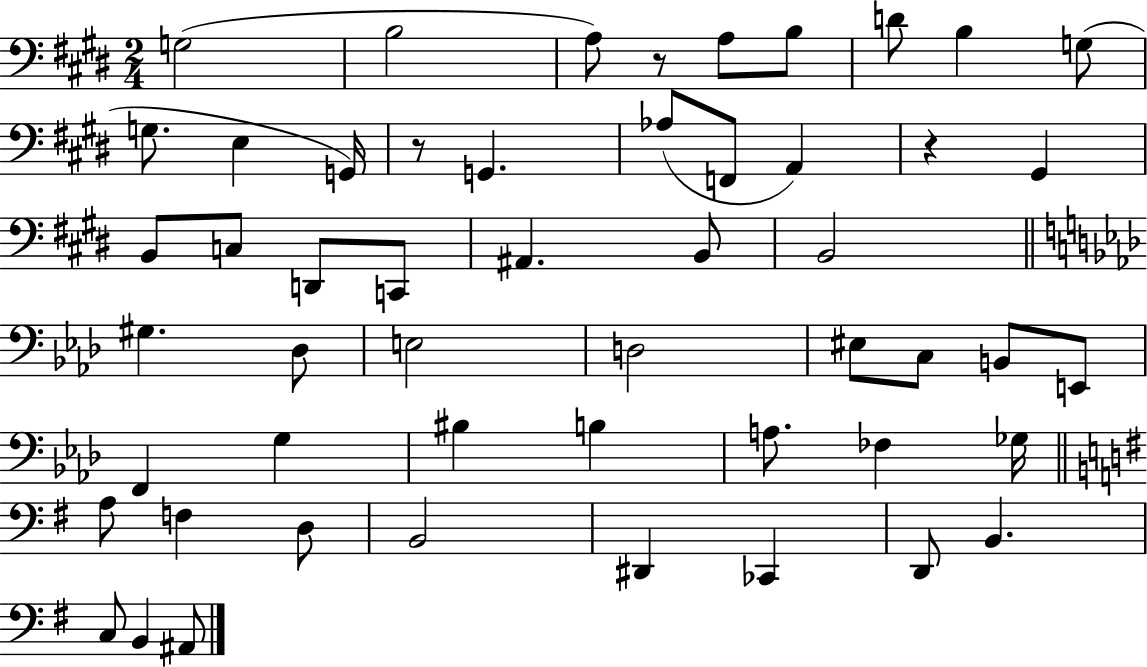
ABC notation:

X:1
T:
M:2/4
L:1/8
K:E clef=bass
(=G,4 | B,4 | A,) z A, B, | =D B,2 (=G, |
=G,3/2 E,2 =G,,/2) | z =G,,3 | (_A, =F,, =A,,2) | z2 G,,2 |
B,, =C, =D,, =C,, | ^A,,3 B,, | B,,4 ||
K:Ab clef=bass
^G,3 D, | =E,4 | =D,4 | ^E, C, =B,, =E,, |
F,,2 G,2 | ^B,2 =B,2 | =A,3/2 _F,2 _G,/2 ||
K:Em clef=bass
A, =F,2 D, | B,,4 | ^D,,2 _C,,2 | D,, B,,3 |
C, B,,2 ^A,, |]